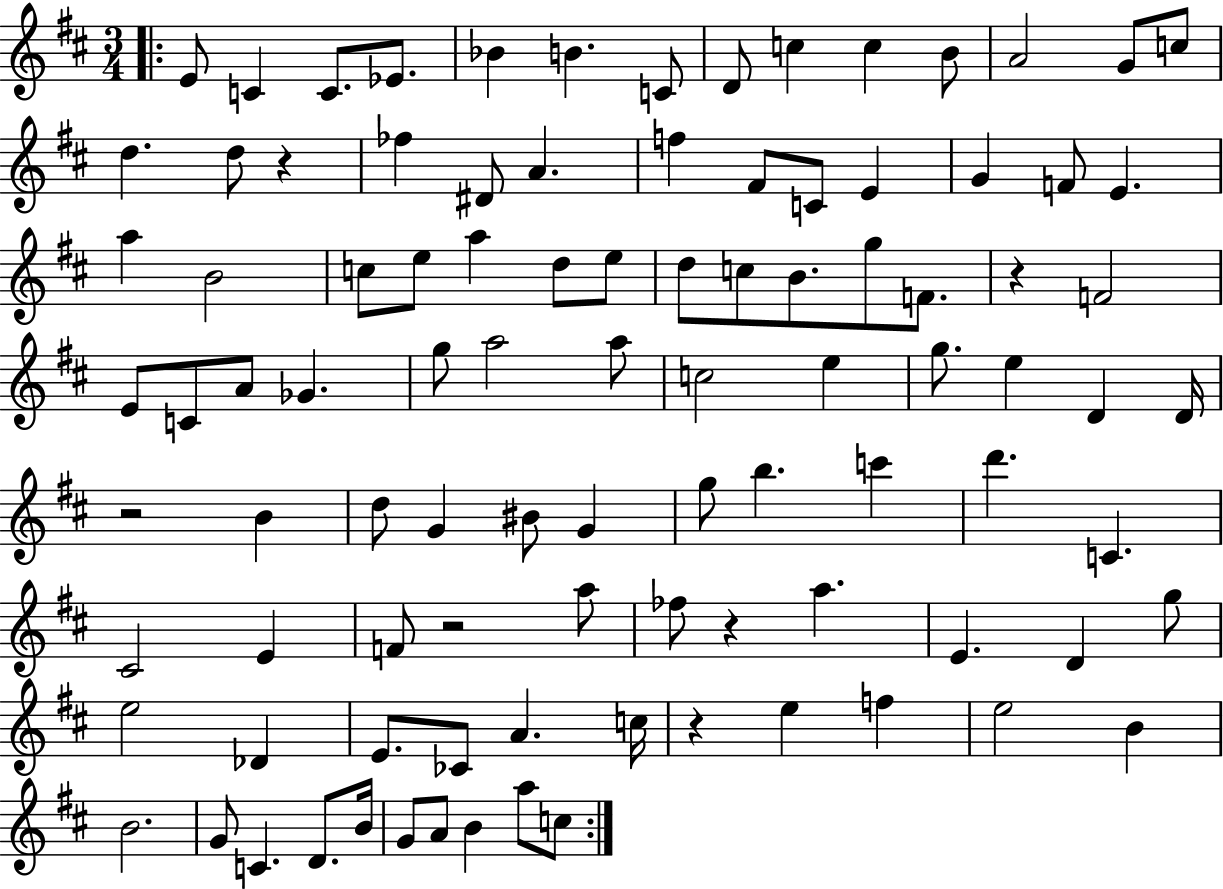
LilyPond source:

{
  \clef treble
  \numericTimeSignature
  \time 3/4
  \key d \major
  \repeat volta 2 { \bar ".|:" e'8 c'4 c'8. ees'8. | bes'4 b'4. c'8 | d'8 c''4 c''4 b'8 | a'2 g'8 c''8 | \break d''4. d''8 r4 | fes''4 dis'8 a'4. | f''4 fis'8 c'8 e'4 | g'4 f'8 e'4. | \break a''4 b'2 | c''8 e''8 a''4 d''8 e''8 | d''8 c''8 b'8. g''8 f'8. | r4 f'2 | \break e'8 c'8 a'8 ges'4. | g''8 a''2 a''8 | c''2 e''4 | g''8. e''4 d'4 d'16 | \break r2 b'4 | d''8 g'4 bis'8 g'4 | g''8 b''4. c'''4 | d'''4. c'4. | \break cis'2 e'4 | f'8 r2 a''8 | fes''8 r4 a''4. | e'4. d'4 g''8 | \break e''2 des'4 | e'8. ces'8 a'4. c''16 | r4 e''4 f''4 | e''2 b'4 | \break b'2. | g'8 c'4. d'8. b'16 | g'8 a'8 b'4 a''8 c''8 | }
}